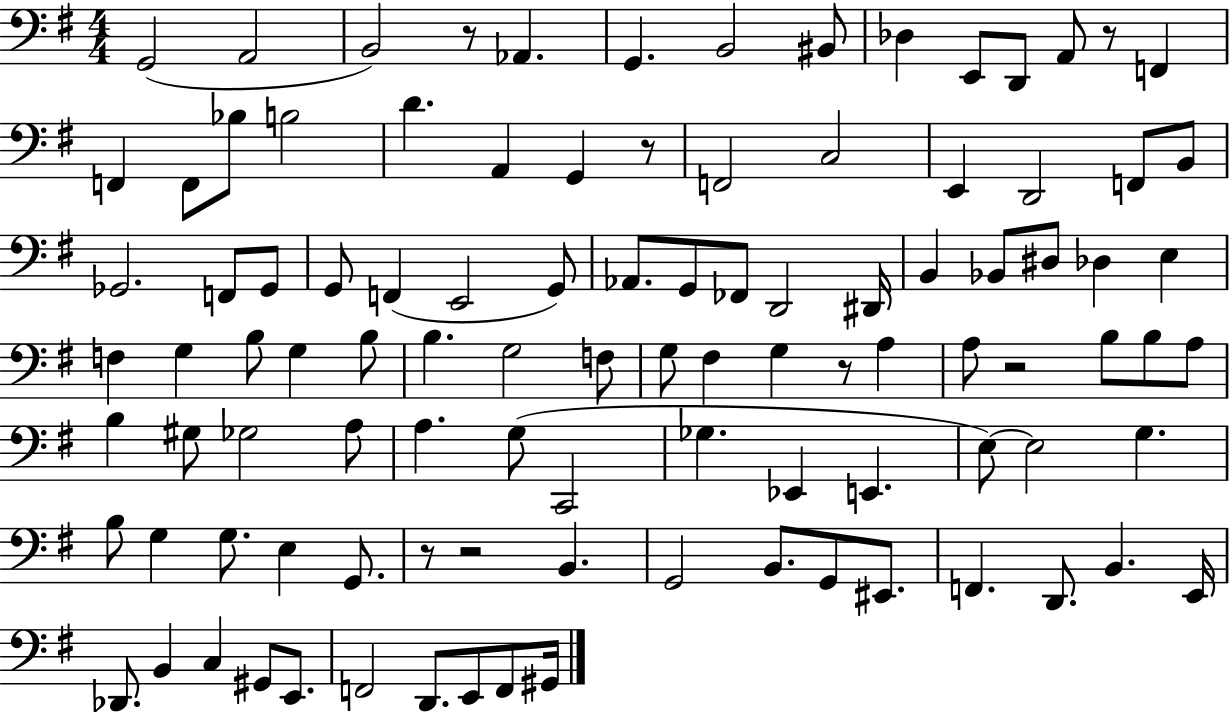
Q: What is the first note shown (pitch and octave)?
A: G2